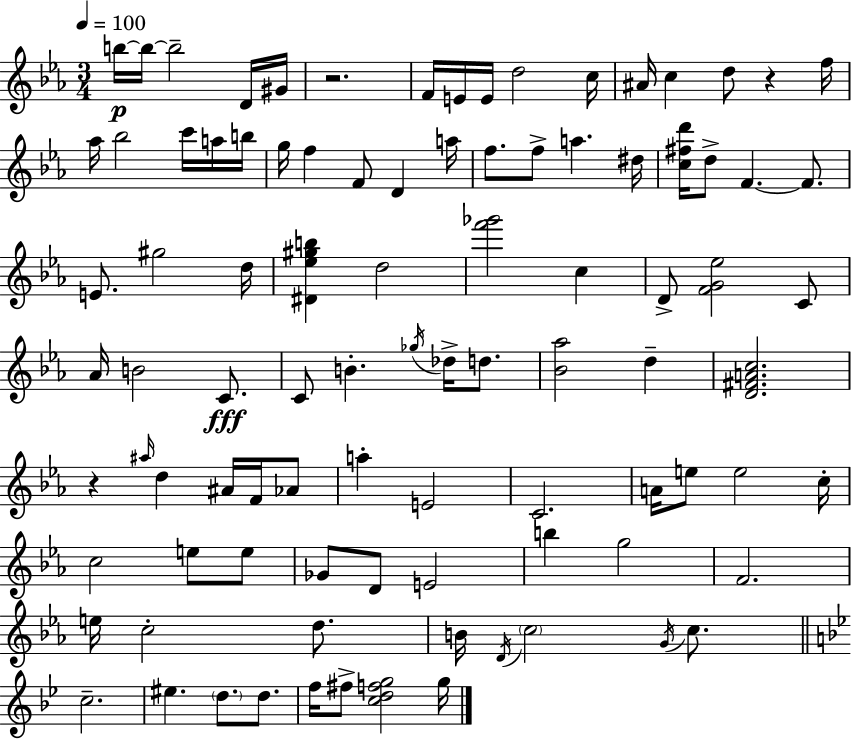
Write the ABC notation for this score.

X:1
T:
M:3/4
L:1/8
Q:1/4=100
K:Cm
!p!=b/2- =b/2- !tenuto!=b4 D/2 ^G/2 | z6 | F/2 =E/2 =E/2 d4 c/2 | ^A/2 c2 d z2 f/2 |
a/2 b4 c'/2 =a/2 =b/2 | g/2 f2 F D2 =a/2 | f3/2 !accent!f =a3 ^d/2 | [c^fd']/2 !accent!d =F3- =F3/2 |
=E3/2 ^g4 d/2 | [^De^g=b]2 =d4 | [f'_g']4 c2 | !accent!D [FGe]4 C |
A/2 =B4 !fff!C3/2 | C .=B3 {/_g/2} !accent!_d/2 =d3/2 | [Ba]4 !tenuto!d2 | [D^F=Ac]6 |
z2 {^a/2} d2 ^A/2 F/2 _A | .=a2 =E4 | C6 | =A/2 =e =e4 .c/2 |
c4 =e =e | _G D =E4 | =b2 g4 | F6 |
=e/2 .c4 d3/2 | =B/2 {/D/2} c4 {/G/2} c3/2 ||
K:Bb
!tenuto!c6 | ^e3 d3/2 d3/2 | f/2 !accent!^f [cd=fg]4 g/2 |]